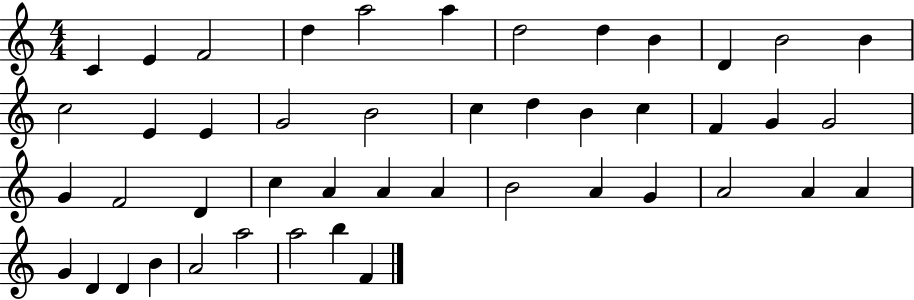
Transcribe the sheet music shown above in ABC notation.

X:1
T:
M:4/4
L:1/8
K:C
C2 E2 F4 | d2 a4 a2 | d4 d2 B2 | D2 B4 B2 |
c4 E2 E2 | G4 B4 | c2 d2 B2 c2 | F2 G2 G4 |
G2 F4 D2 | c2 A2 A2 A2 | B4 A2 G2 | A4 A2 A2 |
G2 D2 D2 B2 | A4 a4 | a4 b2 F2 |]